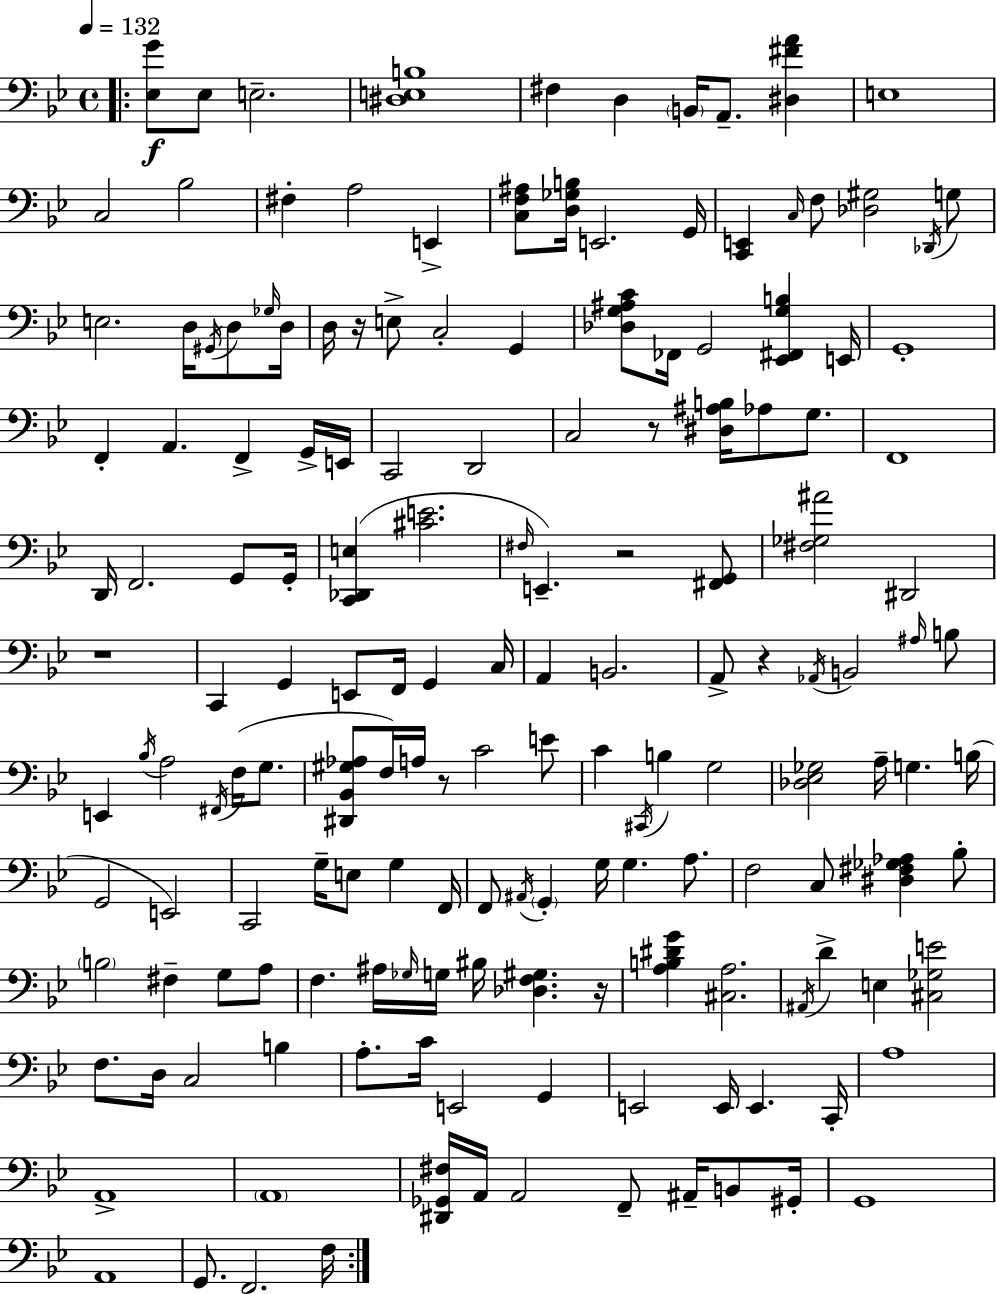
[Eb3,G4]/e Eb3/e E3/h. [D#3,E3,B3]/w F#3/q D3/q B2/s A2/e. [D#3,F#4,A4]/q E3/w C3/h Bb3/h F#3/q A3/h E2/q [C3,F3,A#3]/e [D3,Gb3,B3]/s E2/h. G2/s [C2,E2]/q {C3/s} F3/e [Db3,G#3]/h {Db2/s} G3/e E3/h. D3/s {G#2/s} D3/e {Gb3/s} D3/s D3/s R/s E3/e C3/h G2/q [Db3,G3,A#3,C4]/e Fb2/s G2/h [Eb2,F#2,G3,B3]/q E2/s G2/w F2/q A2/q. F2/q G2/s E2/s C2/h D2/h C3/h R/e [D#3,A#3,B3]/s Ab3/e G3/e. F2/w D2/s F2/h. G2/e G2/s [C2,Db2,E3]/q [C#4,E4]/h. {F#3/s} E2/q. R/h [F#2,G2]/e [F#3,Gb3,A#4]/h D#2/h R/w C2/q G2/q E2/e F2/s G2/q C3/s A2/q B2/h. A2/e R/q {Ab2/s} B2/h {A#3/s} B3/e E2/q {Bb3/s} A3/h {F#2/s} F3/s G3/e. [D#2,Bb2,G#3,Ab3]/e F3/s A3/s R/e C4/h E4/e C4/q {C#2/s} B3/q G3/h [Db3,Eb3,Gb3]/h A3/s G3/q. B3/s G2/h E2/h C2/h G3/s E3/e G3/q F2/s F2/e {A#2/s} G2/q G3/s G3/q. A3/e. F3/h C3/e [D#3,F#3,Gb3,Ab3]/q Bb3/e B3/h F#3/q G3/e A3/e F3/q. A#3/s {Gb3/s} G3/s B#3/s [Db3,F3,G#3]/q. R/s [A3,B3,D#4,G4]/q [C#3,A3]/h. {A#2/s} D4/q E3/q [C#3,Gb3,E4]/h F3/e. D3/s C3/h B3/q A3/e. C4/s E2/h G2/q E2/h E2/s E2/q. C2/s A3/w A2/w A2/w [D#2,Gb2,F#3]/s A2/s A2/h F2/e A#2/s B2/e G#2/s G2/w A2/w G2/e. F2/h. F3/s